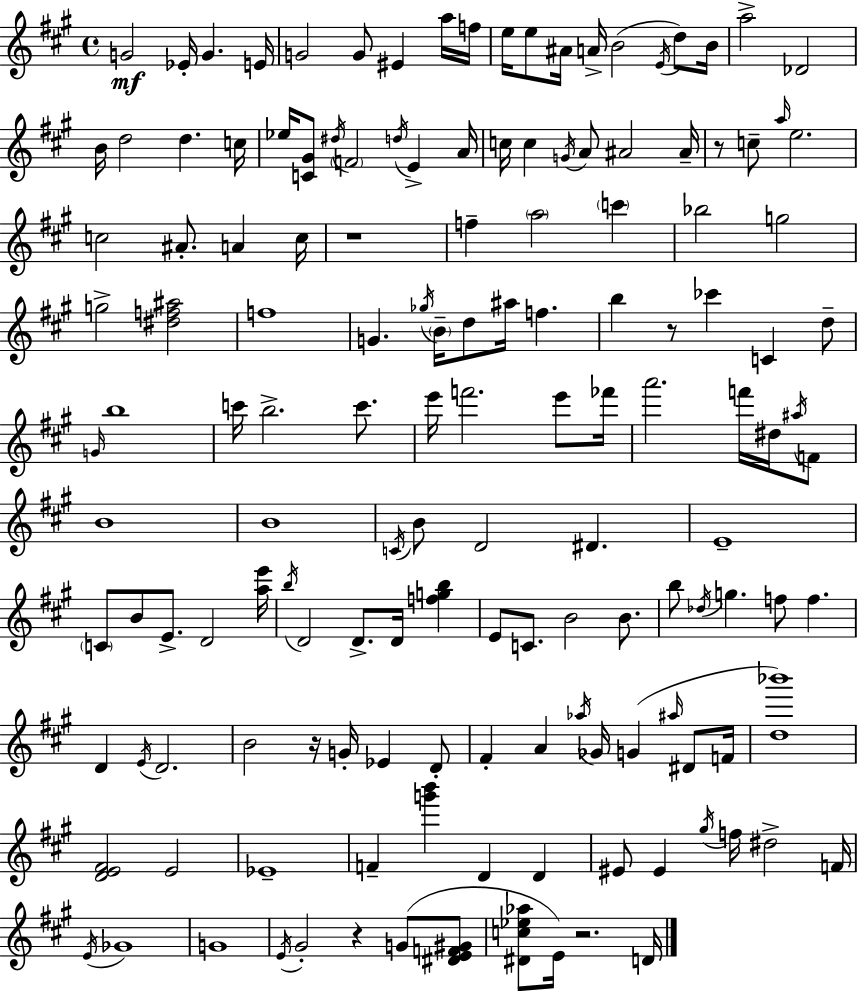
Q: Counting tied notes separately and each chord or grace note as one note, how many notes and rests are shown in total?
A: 146